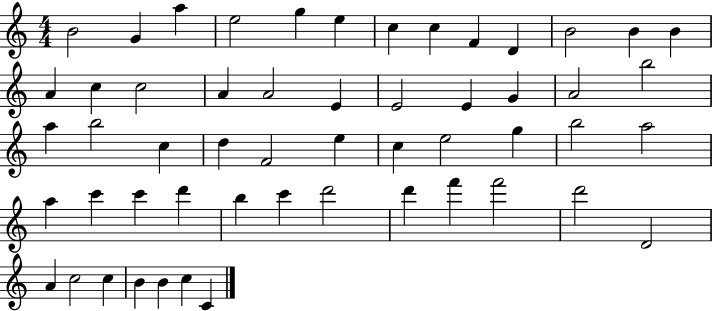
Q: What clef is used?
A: treble